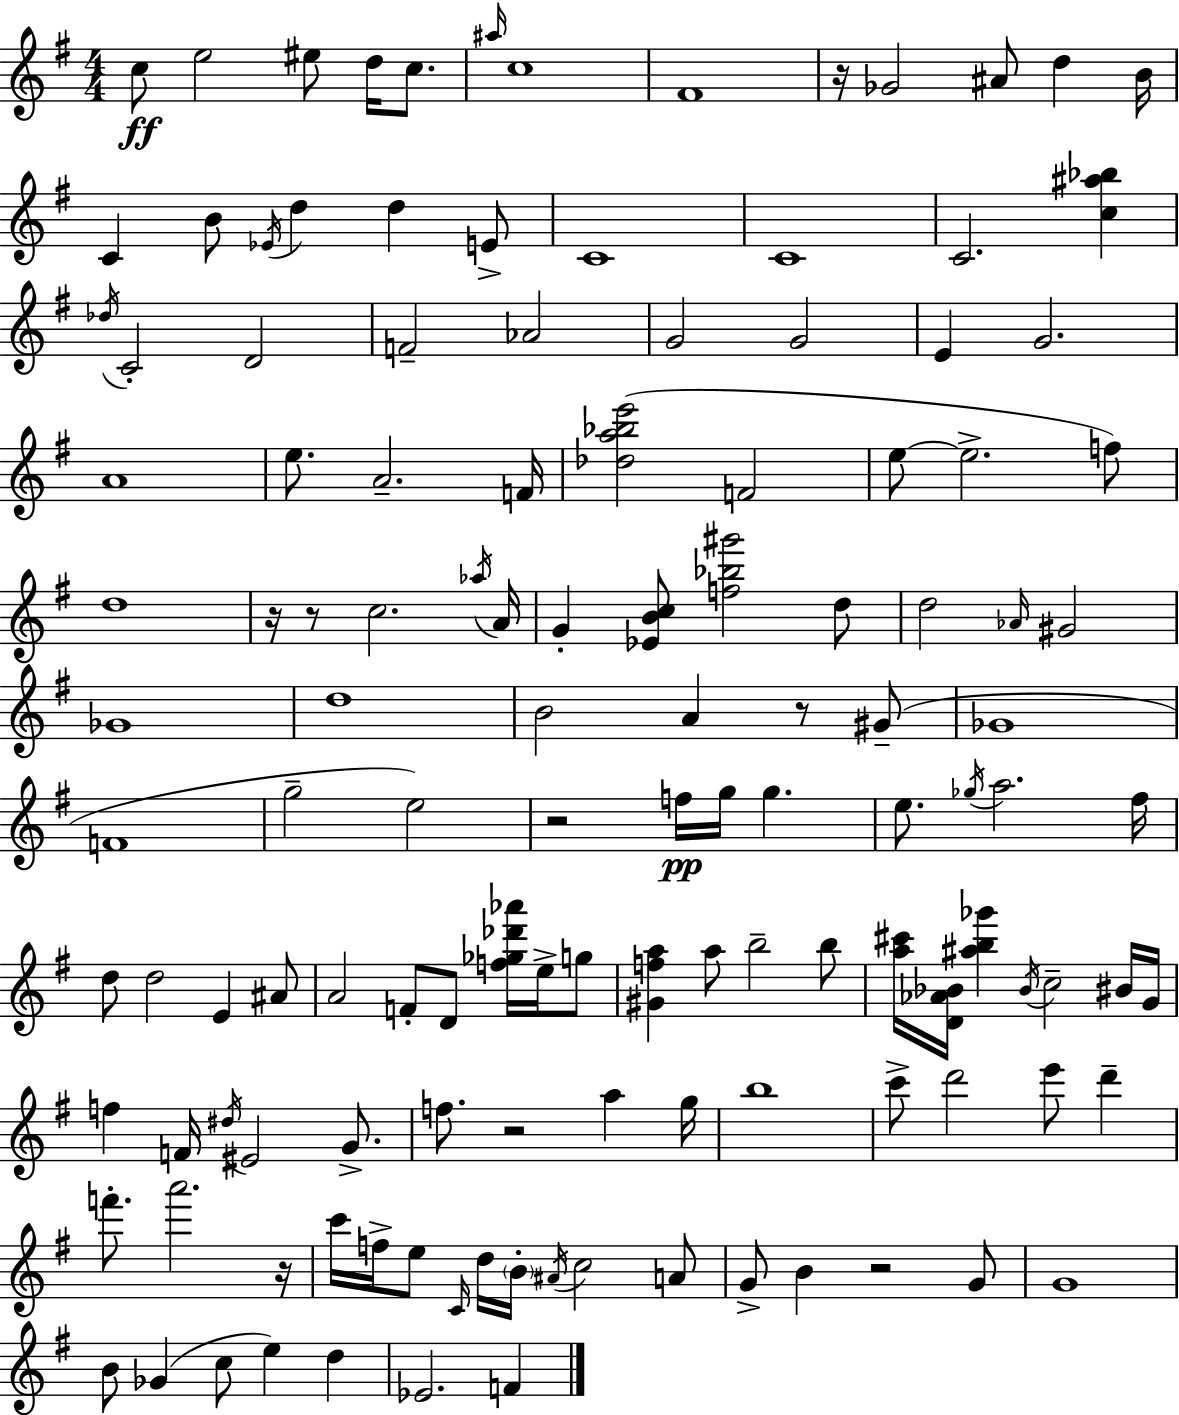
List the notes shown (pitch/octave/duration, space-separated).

C5/e E5/h E#5/e D5/s C5/e. {A#5/s} C5/w F#4/w R/s Gb4/h A#4/e D5/q B4/s C4/q B4/e {Eb4/s} D5/q D5/q E4/e C4/w C4/w C4/h. [C5,A#5,Bb5]/q {Db5/s} C4/h D4/h F4/h Ab4/h G4/h G4/h E4/q G4/h. A4/w E5/e. A4/h. F4/s [Db5,A5,Bb5,E6]/h F4/h E5/e E5/h. F5/e D5/w R/s R/e C5/h. {Ab5/s} A4/s G4/q [Eb4,B4,C5]/e [F5,Bb5,G#6]/h D5/e D5/h {Ab4/s} G#4/h Gb4/w D5/w B4/h A4/q R/e G#4/e Gb4/w F4/w G5/h E5/h R/h F5/s G5/s G5/q. E5/e. {Gb5/s} A5/h. F#5/s D5/e D5/h E4/q A#4/e A4/h F4/e D4/e [F5,Gb5,Db6,Ab6]/s E5/s G5/e [G#4,F5,A5]/q A5/e B5/h B5/e [A5,C#6]/s [D4,Ab4,Bb4]/s [A#5,B5,Gb6]/q {Bb4/s} C5/h B#4/s G4/s F5/q F4/s {D#5/s} E#4/h G4/e. F5/e. R/h A5/q G5/s B5/w C6/e D6/h E6/e D6/q F6/e. A6/h. R/s C6/s F5/s E5/e {C4/s} D5/s B4/s {A#4/s} C5/h A4/e G4/e B4/q R/h G4/e G4/w B4/e Gb4/q C5/e E5/q D5/q Eb4/h. F4/q